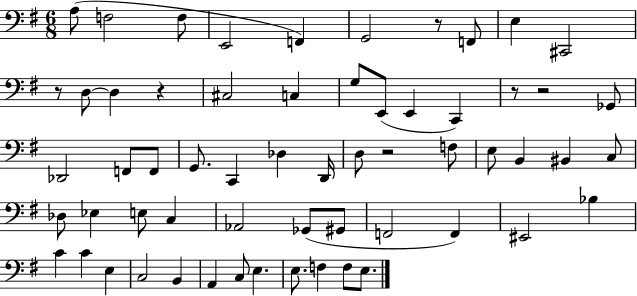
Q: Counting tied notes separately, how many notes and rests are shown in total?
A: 60